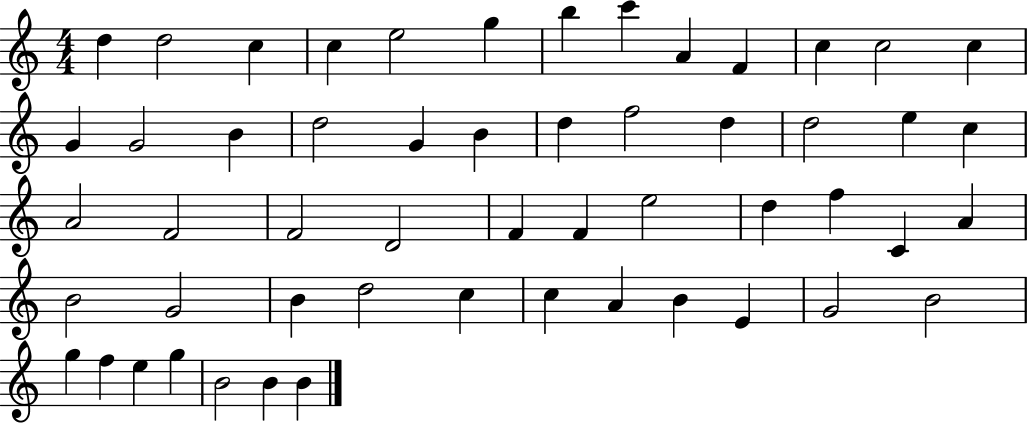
X:1
T:
M:4/4
L:1/8
K:C
d2 d4 c2 | c2 e4 g2 | b2 c'2 A2 F2 | c2 c4 c2 |
G2 G4 B2 | d4 G2 B2 | d2 f4 d2 | d4 e2 c2 |
A4 F4 | F4 D4 | F2 F2 e4 | d2 f2 C2 A2 |
B4 G4 | B2 d4 c2 | c2 A2 B2 E2 | G4 B4 |
g2 f2 e2 g2 | B4 B2 B2 |]